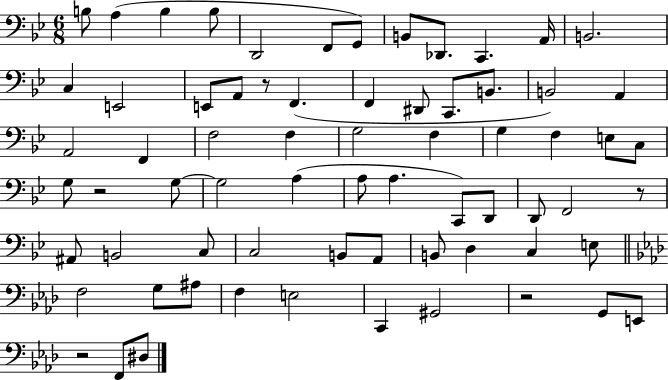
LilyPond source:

{
  \clef bass
  \numericTimeSignature
  \time 6/8
  \key bes \major
  b8 a4( b4 b8 | d,2 f,8 g,8) | b,8 des,8. c,4. a,16 | b,2. | \break c4 e,2 | e,8 a,8 r8 f,4.( | f,4 dis,8 c,8. b,8. | b,2) a,4 | \break a,2 f,4 | f2 f4 | g2 f4 | g4 f4 e8 c8 | \break g8 r2 g8~ | g2 a4( | a8 a4. c,8) d,8 | d,8 f,2 r8 | \break ais,8 b,2 c8 | c2 b,8 a,8 | b,8 d4 c4 e8 | \bar "||" \break \key aes \major f2 g8 ais8 | f4 e2 | c,4 gis,2 | r2 g,8 e,8 | \break r2 f,8 dis8 | \bar "|."
}